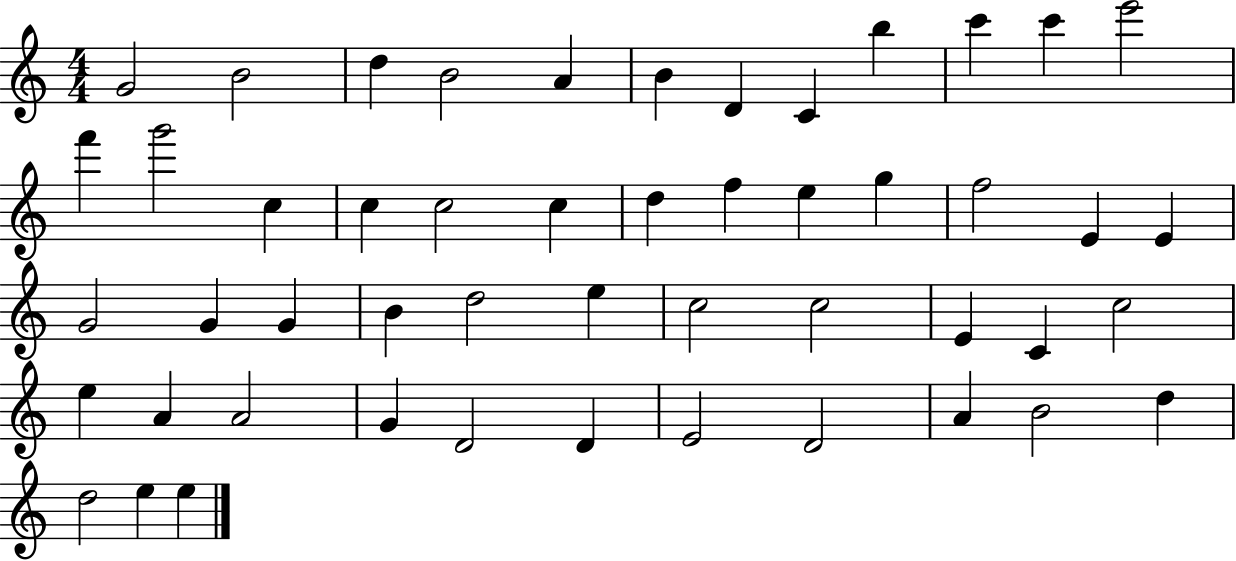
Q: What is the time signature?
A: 4/4